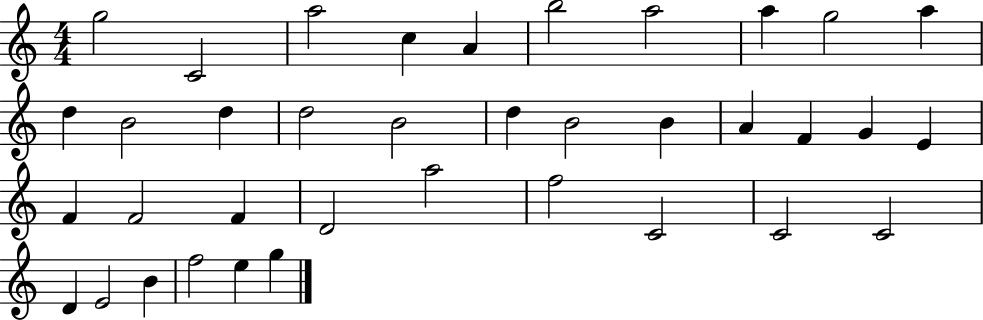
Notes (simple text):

G5/h C4/h A5/h C5/q A4/q B5/h A5/h A5/q G5/h A5/q D5/q B4/h D5/q D5/h B4/h D5/q B4/h B4/q A4/q F4/q G4/q E4/q F4/q F4/h F4/q D4/h A5/h F5/h C4/h C4/h C4/h D4/q E4/h B4/q F5/h E5/q G5/q